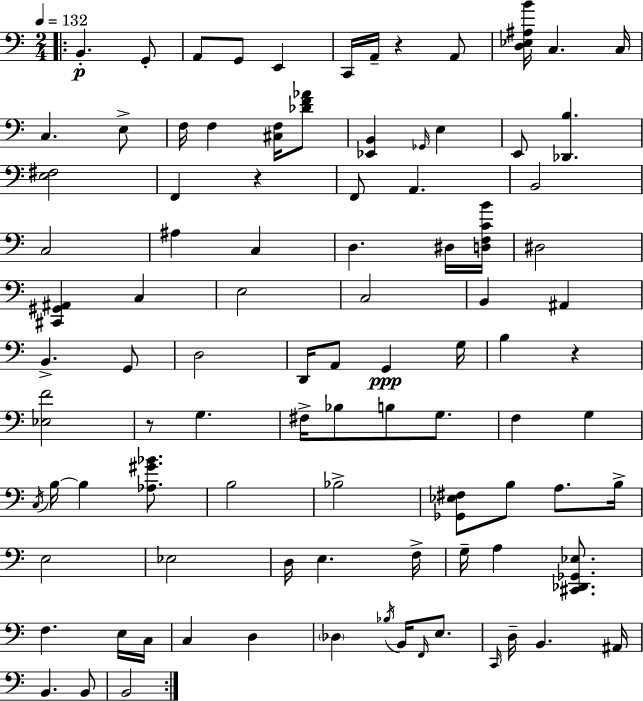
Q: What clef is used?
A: bass